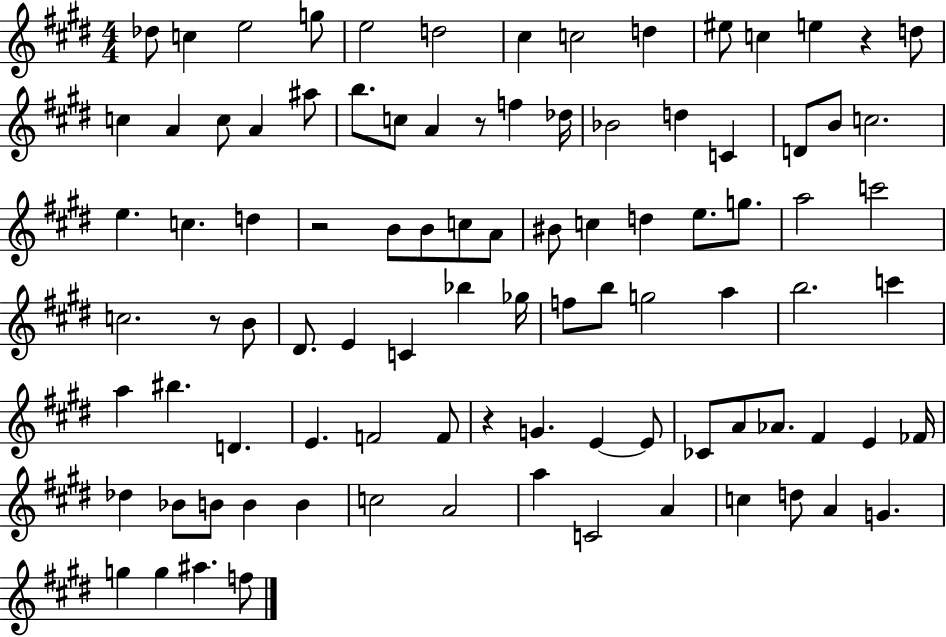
Db5/e C5/q E5/h G5/e E5/h D5/h C#5/q C5/h D5/q E#5/e C5/q E5/q R/q D5/e C5/q A4/q C5/e A4/q A#5/e B5/e. C5/e A4/q R/e F5/q Db5/s Bb4/h D5/q C4/q D4/e B4/e C5/h. E5/q. C5/q. D5/q R/h B4/e B4/e C5/e A4/e B#4/e C5/q D5/q E5/e. G5/e. A5/h C6/h C5/h. R/e B4/e D#4/e. E4/q C4/q Bb5/q Gb5/s F5/e B5/e G5/h A5/q B5/h. C6/q A5/q B#5/q. D4/q. E4/q. F4/h F4/e R/q G4/q. E4/q E4/e Cb4/e A4/e Ab4/e. F#4/q E4/q Fb4/s Db5/q Bb4/e B4/e B4/q B4/q C5/h A4/h A5/q C4/h A4/q C5/q D5/e A4/q G4/q. G5/q G5/q A#5/q. F5/e